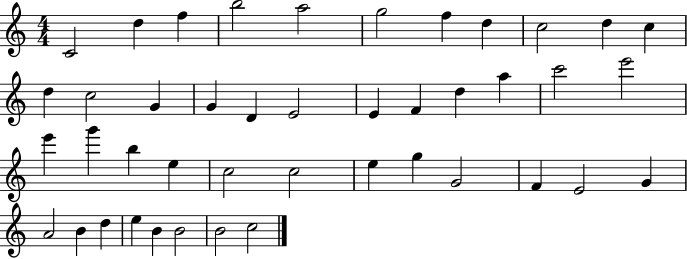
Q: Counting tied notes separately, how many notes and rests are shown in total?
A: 43